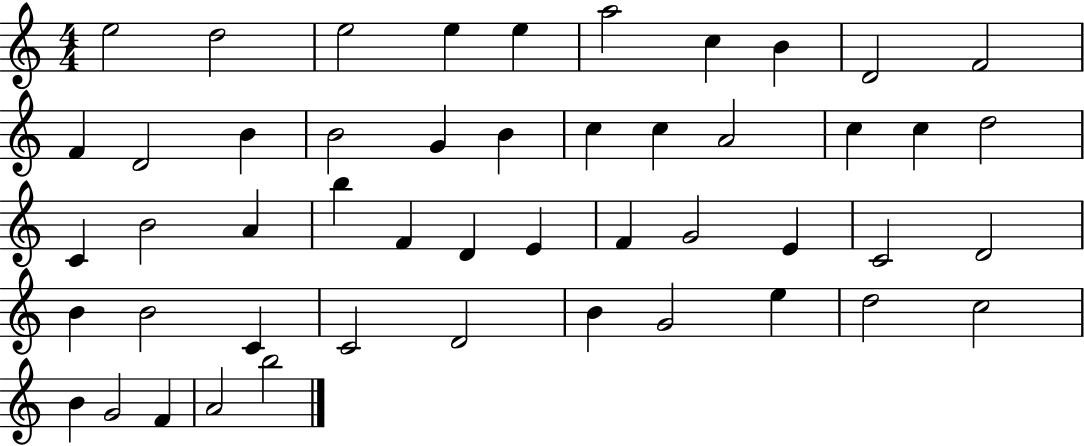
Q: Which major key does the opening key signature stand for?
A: C major